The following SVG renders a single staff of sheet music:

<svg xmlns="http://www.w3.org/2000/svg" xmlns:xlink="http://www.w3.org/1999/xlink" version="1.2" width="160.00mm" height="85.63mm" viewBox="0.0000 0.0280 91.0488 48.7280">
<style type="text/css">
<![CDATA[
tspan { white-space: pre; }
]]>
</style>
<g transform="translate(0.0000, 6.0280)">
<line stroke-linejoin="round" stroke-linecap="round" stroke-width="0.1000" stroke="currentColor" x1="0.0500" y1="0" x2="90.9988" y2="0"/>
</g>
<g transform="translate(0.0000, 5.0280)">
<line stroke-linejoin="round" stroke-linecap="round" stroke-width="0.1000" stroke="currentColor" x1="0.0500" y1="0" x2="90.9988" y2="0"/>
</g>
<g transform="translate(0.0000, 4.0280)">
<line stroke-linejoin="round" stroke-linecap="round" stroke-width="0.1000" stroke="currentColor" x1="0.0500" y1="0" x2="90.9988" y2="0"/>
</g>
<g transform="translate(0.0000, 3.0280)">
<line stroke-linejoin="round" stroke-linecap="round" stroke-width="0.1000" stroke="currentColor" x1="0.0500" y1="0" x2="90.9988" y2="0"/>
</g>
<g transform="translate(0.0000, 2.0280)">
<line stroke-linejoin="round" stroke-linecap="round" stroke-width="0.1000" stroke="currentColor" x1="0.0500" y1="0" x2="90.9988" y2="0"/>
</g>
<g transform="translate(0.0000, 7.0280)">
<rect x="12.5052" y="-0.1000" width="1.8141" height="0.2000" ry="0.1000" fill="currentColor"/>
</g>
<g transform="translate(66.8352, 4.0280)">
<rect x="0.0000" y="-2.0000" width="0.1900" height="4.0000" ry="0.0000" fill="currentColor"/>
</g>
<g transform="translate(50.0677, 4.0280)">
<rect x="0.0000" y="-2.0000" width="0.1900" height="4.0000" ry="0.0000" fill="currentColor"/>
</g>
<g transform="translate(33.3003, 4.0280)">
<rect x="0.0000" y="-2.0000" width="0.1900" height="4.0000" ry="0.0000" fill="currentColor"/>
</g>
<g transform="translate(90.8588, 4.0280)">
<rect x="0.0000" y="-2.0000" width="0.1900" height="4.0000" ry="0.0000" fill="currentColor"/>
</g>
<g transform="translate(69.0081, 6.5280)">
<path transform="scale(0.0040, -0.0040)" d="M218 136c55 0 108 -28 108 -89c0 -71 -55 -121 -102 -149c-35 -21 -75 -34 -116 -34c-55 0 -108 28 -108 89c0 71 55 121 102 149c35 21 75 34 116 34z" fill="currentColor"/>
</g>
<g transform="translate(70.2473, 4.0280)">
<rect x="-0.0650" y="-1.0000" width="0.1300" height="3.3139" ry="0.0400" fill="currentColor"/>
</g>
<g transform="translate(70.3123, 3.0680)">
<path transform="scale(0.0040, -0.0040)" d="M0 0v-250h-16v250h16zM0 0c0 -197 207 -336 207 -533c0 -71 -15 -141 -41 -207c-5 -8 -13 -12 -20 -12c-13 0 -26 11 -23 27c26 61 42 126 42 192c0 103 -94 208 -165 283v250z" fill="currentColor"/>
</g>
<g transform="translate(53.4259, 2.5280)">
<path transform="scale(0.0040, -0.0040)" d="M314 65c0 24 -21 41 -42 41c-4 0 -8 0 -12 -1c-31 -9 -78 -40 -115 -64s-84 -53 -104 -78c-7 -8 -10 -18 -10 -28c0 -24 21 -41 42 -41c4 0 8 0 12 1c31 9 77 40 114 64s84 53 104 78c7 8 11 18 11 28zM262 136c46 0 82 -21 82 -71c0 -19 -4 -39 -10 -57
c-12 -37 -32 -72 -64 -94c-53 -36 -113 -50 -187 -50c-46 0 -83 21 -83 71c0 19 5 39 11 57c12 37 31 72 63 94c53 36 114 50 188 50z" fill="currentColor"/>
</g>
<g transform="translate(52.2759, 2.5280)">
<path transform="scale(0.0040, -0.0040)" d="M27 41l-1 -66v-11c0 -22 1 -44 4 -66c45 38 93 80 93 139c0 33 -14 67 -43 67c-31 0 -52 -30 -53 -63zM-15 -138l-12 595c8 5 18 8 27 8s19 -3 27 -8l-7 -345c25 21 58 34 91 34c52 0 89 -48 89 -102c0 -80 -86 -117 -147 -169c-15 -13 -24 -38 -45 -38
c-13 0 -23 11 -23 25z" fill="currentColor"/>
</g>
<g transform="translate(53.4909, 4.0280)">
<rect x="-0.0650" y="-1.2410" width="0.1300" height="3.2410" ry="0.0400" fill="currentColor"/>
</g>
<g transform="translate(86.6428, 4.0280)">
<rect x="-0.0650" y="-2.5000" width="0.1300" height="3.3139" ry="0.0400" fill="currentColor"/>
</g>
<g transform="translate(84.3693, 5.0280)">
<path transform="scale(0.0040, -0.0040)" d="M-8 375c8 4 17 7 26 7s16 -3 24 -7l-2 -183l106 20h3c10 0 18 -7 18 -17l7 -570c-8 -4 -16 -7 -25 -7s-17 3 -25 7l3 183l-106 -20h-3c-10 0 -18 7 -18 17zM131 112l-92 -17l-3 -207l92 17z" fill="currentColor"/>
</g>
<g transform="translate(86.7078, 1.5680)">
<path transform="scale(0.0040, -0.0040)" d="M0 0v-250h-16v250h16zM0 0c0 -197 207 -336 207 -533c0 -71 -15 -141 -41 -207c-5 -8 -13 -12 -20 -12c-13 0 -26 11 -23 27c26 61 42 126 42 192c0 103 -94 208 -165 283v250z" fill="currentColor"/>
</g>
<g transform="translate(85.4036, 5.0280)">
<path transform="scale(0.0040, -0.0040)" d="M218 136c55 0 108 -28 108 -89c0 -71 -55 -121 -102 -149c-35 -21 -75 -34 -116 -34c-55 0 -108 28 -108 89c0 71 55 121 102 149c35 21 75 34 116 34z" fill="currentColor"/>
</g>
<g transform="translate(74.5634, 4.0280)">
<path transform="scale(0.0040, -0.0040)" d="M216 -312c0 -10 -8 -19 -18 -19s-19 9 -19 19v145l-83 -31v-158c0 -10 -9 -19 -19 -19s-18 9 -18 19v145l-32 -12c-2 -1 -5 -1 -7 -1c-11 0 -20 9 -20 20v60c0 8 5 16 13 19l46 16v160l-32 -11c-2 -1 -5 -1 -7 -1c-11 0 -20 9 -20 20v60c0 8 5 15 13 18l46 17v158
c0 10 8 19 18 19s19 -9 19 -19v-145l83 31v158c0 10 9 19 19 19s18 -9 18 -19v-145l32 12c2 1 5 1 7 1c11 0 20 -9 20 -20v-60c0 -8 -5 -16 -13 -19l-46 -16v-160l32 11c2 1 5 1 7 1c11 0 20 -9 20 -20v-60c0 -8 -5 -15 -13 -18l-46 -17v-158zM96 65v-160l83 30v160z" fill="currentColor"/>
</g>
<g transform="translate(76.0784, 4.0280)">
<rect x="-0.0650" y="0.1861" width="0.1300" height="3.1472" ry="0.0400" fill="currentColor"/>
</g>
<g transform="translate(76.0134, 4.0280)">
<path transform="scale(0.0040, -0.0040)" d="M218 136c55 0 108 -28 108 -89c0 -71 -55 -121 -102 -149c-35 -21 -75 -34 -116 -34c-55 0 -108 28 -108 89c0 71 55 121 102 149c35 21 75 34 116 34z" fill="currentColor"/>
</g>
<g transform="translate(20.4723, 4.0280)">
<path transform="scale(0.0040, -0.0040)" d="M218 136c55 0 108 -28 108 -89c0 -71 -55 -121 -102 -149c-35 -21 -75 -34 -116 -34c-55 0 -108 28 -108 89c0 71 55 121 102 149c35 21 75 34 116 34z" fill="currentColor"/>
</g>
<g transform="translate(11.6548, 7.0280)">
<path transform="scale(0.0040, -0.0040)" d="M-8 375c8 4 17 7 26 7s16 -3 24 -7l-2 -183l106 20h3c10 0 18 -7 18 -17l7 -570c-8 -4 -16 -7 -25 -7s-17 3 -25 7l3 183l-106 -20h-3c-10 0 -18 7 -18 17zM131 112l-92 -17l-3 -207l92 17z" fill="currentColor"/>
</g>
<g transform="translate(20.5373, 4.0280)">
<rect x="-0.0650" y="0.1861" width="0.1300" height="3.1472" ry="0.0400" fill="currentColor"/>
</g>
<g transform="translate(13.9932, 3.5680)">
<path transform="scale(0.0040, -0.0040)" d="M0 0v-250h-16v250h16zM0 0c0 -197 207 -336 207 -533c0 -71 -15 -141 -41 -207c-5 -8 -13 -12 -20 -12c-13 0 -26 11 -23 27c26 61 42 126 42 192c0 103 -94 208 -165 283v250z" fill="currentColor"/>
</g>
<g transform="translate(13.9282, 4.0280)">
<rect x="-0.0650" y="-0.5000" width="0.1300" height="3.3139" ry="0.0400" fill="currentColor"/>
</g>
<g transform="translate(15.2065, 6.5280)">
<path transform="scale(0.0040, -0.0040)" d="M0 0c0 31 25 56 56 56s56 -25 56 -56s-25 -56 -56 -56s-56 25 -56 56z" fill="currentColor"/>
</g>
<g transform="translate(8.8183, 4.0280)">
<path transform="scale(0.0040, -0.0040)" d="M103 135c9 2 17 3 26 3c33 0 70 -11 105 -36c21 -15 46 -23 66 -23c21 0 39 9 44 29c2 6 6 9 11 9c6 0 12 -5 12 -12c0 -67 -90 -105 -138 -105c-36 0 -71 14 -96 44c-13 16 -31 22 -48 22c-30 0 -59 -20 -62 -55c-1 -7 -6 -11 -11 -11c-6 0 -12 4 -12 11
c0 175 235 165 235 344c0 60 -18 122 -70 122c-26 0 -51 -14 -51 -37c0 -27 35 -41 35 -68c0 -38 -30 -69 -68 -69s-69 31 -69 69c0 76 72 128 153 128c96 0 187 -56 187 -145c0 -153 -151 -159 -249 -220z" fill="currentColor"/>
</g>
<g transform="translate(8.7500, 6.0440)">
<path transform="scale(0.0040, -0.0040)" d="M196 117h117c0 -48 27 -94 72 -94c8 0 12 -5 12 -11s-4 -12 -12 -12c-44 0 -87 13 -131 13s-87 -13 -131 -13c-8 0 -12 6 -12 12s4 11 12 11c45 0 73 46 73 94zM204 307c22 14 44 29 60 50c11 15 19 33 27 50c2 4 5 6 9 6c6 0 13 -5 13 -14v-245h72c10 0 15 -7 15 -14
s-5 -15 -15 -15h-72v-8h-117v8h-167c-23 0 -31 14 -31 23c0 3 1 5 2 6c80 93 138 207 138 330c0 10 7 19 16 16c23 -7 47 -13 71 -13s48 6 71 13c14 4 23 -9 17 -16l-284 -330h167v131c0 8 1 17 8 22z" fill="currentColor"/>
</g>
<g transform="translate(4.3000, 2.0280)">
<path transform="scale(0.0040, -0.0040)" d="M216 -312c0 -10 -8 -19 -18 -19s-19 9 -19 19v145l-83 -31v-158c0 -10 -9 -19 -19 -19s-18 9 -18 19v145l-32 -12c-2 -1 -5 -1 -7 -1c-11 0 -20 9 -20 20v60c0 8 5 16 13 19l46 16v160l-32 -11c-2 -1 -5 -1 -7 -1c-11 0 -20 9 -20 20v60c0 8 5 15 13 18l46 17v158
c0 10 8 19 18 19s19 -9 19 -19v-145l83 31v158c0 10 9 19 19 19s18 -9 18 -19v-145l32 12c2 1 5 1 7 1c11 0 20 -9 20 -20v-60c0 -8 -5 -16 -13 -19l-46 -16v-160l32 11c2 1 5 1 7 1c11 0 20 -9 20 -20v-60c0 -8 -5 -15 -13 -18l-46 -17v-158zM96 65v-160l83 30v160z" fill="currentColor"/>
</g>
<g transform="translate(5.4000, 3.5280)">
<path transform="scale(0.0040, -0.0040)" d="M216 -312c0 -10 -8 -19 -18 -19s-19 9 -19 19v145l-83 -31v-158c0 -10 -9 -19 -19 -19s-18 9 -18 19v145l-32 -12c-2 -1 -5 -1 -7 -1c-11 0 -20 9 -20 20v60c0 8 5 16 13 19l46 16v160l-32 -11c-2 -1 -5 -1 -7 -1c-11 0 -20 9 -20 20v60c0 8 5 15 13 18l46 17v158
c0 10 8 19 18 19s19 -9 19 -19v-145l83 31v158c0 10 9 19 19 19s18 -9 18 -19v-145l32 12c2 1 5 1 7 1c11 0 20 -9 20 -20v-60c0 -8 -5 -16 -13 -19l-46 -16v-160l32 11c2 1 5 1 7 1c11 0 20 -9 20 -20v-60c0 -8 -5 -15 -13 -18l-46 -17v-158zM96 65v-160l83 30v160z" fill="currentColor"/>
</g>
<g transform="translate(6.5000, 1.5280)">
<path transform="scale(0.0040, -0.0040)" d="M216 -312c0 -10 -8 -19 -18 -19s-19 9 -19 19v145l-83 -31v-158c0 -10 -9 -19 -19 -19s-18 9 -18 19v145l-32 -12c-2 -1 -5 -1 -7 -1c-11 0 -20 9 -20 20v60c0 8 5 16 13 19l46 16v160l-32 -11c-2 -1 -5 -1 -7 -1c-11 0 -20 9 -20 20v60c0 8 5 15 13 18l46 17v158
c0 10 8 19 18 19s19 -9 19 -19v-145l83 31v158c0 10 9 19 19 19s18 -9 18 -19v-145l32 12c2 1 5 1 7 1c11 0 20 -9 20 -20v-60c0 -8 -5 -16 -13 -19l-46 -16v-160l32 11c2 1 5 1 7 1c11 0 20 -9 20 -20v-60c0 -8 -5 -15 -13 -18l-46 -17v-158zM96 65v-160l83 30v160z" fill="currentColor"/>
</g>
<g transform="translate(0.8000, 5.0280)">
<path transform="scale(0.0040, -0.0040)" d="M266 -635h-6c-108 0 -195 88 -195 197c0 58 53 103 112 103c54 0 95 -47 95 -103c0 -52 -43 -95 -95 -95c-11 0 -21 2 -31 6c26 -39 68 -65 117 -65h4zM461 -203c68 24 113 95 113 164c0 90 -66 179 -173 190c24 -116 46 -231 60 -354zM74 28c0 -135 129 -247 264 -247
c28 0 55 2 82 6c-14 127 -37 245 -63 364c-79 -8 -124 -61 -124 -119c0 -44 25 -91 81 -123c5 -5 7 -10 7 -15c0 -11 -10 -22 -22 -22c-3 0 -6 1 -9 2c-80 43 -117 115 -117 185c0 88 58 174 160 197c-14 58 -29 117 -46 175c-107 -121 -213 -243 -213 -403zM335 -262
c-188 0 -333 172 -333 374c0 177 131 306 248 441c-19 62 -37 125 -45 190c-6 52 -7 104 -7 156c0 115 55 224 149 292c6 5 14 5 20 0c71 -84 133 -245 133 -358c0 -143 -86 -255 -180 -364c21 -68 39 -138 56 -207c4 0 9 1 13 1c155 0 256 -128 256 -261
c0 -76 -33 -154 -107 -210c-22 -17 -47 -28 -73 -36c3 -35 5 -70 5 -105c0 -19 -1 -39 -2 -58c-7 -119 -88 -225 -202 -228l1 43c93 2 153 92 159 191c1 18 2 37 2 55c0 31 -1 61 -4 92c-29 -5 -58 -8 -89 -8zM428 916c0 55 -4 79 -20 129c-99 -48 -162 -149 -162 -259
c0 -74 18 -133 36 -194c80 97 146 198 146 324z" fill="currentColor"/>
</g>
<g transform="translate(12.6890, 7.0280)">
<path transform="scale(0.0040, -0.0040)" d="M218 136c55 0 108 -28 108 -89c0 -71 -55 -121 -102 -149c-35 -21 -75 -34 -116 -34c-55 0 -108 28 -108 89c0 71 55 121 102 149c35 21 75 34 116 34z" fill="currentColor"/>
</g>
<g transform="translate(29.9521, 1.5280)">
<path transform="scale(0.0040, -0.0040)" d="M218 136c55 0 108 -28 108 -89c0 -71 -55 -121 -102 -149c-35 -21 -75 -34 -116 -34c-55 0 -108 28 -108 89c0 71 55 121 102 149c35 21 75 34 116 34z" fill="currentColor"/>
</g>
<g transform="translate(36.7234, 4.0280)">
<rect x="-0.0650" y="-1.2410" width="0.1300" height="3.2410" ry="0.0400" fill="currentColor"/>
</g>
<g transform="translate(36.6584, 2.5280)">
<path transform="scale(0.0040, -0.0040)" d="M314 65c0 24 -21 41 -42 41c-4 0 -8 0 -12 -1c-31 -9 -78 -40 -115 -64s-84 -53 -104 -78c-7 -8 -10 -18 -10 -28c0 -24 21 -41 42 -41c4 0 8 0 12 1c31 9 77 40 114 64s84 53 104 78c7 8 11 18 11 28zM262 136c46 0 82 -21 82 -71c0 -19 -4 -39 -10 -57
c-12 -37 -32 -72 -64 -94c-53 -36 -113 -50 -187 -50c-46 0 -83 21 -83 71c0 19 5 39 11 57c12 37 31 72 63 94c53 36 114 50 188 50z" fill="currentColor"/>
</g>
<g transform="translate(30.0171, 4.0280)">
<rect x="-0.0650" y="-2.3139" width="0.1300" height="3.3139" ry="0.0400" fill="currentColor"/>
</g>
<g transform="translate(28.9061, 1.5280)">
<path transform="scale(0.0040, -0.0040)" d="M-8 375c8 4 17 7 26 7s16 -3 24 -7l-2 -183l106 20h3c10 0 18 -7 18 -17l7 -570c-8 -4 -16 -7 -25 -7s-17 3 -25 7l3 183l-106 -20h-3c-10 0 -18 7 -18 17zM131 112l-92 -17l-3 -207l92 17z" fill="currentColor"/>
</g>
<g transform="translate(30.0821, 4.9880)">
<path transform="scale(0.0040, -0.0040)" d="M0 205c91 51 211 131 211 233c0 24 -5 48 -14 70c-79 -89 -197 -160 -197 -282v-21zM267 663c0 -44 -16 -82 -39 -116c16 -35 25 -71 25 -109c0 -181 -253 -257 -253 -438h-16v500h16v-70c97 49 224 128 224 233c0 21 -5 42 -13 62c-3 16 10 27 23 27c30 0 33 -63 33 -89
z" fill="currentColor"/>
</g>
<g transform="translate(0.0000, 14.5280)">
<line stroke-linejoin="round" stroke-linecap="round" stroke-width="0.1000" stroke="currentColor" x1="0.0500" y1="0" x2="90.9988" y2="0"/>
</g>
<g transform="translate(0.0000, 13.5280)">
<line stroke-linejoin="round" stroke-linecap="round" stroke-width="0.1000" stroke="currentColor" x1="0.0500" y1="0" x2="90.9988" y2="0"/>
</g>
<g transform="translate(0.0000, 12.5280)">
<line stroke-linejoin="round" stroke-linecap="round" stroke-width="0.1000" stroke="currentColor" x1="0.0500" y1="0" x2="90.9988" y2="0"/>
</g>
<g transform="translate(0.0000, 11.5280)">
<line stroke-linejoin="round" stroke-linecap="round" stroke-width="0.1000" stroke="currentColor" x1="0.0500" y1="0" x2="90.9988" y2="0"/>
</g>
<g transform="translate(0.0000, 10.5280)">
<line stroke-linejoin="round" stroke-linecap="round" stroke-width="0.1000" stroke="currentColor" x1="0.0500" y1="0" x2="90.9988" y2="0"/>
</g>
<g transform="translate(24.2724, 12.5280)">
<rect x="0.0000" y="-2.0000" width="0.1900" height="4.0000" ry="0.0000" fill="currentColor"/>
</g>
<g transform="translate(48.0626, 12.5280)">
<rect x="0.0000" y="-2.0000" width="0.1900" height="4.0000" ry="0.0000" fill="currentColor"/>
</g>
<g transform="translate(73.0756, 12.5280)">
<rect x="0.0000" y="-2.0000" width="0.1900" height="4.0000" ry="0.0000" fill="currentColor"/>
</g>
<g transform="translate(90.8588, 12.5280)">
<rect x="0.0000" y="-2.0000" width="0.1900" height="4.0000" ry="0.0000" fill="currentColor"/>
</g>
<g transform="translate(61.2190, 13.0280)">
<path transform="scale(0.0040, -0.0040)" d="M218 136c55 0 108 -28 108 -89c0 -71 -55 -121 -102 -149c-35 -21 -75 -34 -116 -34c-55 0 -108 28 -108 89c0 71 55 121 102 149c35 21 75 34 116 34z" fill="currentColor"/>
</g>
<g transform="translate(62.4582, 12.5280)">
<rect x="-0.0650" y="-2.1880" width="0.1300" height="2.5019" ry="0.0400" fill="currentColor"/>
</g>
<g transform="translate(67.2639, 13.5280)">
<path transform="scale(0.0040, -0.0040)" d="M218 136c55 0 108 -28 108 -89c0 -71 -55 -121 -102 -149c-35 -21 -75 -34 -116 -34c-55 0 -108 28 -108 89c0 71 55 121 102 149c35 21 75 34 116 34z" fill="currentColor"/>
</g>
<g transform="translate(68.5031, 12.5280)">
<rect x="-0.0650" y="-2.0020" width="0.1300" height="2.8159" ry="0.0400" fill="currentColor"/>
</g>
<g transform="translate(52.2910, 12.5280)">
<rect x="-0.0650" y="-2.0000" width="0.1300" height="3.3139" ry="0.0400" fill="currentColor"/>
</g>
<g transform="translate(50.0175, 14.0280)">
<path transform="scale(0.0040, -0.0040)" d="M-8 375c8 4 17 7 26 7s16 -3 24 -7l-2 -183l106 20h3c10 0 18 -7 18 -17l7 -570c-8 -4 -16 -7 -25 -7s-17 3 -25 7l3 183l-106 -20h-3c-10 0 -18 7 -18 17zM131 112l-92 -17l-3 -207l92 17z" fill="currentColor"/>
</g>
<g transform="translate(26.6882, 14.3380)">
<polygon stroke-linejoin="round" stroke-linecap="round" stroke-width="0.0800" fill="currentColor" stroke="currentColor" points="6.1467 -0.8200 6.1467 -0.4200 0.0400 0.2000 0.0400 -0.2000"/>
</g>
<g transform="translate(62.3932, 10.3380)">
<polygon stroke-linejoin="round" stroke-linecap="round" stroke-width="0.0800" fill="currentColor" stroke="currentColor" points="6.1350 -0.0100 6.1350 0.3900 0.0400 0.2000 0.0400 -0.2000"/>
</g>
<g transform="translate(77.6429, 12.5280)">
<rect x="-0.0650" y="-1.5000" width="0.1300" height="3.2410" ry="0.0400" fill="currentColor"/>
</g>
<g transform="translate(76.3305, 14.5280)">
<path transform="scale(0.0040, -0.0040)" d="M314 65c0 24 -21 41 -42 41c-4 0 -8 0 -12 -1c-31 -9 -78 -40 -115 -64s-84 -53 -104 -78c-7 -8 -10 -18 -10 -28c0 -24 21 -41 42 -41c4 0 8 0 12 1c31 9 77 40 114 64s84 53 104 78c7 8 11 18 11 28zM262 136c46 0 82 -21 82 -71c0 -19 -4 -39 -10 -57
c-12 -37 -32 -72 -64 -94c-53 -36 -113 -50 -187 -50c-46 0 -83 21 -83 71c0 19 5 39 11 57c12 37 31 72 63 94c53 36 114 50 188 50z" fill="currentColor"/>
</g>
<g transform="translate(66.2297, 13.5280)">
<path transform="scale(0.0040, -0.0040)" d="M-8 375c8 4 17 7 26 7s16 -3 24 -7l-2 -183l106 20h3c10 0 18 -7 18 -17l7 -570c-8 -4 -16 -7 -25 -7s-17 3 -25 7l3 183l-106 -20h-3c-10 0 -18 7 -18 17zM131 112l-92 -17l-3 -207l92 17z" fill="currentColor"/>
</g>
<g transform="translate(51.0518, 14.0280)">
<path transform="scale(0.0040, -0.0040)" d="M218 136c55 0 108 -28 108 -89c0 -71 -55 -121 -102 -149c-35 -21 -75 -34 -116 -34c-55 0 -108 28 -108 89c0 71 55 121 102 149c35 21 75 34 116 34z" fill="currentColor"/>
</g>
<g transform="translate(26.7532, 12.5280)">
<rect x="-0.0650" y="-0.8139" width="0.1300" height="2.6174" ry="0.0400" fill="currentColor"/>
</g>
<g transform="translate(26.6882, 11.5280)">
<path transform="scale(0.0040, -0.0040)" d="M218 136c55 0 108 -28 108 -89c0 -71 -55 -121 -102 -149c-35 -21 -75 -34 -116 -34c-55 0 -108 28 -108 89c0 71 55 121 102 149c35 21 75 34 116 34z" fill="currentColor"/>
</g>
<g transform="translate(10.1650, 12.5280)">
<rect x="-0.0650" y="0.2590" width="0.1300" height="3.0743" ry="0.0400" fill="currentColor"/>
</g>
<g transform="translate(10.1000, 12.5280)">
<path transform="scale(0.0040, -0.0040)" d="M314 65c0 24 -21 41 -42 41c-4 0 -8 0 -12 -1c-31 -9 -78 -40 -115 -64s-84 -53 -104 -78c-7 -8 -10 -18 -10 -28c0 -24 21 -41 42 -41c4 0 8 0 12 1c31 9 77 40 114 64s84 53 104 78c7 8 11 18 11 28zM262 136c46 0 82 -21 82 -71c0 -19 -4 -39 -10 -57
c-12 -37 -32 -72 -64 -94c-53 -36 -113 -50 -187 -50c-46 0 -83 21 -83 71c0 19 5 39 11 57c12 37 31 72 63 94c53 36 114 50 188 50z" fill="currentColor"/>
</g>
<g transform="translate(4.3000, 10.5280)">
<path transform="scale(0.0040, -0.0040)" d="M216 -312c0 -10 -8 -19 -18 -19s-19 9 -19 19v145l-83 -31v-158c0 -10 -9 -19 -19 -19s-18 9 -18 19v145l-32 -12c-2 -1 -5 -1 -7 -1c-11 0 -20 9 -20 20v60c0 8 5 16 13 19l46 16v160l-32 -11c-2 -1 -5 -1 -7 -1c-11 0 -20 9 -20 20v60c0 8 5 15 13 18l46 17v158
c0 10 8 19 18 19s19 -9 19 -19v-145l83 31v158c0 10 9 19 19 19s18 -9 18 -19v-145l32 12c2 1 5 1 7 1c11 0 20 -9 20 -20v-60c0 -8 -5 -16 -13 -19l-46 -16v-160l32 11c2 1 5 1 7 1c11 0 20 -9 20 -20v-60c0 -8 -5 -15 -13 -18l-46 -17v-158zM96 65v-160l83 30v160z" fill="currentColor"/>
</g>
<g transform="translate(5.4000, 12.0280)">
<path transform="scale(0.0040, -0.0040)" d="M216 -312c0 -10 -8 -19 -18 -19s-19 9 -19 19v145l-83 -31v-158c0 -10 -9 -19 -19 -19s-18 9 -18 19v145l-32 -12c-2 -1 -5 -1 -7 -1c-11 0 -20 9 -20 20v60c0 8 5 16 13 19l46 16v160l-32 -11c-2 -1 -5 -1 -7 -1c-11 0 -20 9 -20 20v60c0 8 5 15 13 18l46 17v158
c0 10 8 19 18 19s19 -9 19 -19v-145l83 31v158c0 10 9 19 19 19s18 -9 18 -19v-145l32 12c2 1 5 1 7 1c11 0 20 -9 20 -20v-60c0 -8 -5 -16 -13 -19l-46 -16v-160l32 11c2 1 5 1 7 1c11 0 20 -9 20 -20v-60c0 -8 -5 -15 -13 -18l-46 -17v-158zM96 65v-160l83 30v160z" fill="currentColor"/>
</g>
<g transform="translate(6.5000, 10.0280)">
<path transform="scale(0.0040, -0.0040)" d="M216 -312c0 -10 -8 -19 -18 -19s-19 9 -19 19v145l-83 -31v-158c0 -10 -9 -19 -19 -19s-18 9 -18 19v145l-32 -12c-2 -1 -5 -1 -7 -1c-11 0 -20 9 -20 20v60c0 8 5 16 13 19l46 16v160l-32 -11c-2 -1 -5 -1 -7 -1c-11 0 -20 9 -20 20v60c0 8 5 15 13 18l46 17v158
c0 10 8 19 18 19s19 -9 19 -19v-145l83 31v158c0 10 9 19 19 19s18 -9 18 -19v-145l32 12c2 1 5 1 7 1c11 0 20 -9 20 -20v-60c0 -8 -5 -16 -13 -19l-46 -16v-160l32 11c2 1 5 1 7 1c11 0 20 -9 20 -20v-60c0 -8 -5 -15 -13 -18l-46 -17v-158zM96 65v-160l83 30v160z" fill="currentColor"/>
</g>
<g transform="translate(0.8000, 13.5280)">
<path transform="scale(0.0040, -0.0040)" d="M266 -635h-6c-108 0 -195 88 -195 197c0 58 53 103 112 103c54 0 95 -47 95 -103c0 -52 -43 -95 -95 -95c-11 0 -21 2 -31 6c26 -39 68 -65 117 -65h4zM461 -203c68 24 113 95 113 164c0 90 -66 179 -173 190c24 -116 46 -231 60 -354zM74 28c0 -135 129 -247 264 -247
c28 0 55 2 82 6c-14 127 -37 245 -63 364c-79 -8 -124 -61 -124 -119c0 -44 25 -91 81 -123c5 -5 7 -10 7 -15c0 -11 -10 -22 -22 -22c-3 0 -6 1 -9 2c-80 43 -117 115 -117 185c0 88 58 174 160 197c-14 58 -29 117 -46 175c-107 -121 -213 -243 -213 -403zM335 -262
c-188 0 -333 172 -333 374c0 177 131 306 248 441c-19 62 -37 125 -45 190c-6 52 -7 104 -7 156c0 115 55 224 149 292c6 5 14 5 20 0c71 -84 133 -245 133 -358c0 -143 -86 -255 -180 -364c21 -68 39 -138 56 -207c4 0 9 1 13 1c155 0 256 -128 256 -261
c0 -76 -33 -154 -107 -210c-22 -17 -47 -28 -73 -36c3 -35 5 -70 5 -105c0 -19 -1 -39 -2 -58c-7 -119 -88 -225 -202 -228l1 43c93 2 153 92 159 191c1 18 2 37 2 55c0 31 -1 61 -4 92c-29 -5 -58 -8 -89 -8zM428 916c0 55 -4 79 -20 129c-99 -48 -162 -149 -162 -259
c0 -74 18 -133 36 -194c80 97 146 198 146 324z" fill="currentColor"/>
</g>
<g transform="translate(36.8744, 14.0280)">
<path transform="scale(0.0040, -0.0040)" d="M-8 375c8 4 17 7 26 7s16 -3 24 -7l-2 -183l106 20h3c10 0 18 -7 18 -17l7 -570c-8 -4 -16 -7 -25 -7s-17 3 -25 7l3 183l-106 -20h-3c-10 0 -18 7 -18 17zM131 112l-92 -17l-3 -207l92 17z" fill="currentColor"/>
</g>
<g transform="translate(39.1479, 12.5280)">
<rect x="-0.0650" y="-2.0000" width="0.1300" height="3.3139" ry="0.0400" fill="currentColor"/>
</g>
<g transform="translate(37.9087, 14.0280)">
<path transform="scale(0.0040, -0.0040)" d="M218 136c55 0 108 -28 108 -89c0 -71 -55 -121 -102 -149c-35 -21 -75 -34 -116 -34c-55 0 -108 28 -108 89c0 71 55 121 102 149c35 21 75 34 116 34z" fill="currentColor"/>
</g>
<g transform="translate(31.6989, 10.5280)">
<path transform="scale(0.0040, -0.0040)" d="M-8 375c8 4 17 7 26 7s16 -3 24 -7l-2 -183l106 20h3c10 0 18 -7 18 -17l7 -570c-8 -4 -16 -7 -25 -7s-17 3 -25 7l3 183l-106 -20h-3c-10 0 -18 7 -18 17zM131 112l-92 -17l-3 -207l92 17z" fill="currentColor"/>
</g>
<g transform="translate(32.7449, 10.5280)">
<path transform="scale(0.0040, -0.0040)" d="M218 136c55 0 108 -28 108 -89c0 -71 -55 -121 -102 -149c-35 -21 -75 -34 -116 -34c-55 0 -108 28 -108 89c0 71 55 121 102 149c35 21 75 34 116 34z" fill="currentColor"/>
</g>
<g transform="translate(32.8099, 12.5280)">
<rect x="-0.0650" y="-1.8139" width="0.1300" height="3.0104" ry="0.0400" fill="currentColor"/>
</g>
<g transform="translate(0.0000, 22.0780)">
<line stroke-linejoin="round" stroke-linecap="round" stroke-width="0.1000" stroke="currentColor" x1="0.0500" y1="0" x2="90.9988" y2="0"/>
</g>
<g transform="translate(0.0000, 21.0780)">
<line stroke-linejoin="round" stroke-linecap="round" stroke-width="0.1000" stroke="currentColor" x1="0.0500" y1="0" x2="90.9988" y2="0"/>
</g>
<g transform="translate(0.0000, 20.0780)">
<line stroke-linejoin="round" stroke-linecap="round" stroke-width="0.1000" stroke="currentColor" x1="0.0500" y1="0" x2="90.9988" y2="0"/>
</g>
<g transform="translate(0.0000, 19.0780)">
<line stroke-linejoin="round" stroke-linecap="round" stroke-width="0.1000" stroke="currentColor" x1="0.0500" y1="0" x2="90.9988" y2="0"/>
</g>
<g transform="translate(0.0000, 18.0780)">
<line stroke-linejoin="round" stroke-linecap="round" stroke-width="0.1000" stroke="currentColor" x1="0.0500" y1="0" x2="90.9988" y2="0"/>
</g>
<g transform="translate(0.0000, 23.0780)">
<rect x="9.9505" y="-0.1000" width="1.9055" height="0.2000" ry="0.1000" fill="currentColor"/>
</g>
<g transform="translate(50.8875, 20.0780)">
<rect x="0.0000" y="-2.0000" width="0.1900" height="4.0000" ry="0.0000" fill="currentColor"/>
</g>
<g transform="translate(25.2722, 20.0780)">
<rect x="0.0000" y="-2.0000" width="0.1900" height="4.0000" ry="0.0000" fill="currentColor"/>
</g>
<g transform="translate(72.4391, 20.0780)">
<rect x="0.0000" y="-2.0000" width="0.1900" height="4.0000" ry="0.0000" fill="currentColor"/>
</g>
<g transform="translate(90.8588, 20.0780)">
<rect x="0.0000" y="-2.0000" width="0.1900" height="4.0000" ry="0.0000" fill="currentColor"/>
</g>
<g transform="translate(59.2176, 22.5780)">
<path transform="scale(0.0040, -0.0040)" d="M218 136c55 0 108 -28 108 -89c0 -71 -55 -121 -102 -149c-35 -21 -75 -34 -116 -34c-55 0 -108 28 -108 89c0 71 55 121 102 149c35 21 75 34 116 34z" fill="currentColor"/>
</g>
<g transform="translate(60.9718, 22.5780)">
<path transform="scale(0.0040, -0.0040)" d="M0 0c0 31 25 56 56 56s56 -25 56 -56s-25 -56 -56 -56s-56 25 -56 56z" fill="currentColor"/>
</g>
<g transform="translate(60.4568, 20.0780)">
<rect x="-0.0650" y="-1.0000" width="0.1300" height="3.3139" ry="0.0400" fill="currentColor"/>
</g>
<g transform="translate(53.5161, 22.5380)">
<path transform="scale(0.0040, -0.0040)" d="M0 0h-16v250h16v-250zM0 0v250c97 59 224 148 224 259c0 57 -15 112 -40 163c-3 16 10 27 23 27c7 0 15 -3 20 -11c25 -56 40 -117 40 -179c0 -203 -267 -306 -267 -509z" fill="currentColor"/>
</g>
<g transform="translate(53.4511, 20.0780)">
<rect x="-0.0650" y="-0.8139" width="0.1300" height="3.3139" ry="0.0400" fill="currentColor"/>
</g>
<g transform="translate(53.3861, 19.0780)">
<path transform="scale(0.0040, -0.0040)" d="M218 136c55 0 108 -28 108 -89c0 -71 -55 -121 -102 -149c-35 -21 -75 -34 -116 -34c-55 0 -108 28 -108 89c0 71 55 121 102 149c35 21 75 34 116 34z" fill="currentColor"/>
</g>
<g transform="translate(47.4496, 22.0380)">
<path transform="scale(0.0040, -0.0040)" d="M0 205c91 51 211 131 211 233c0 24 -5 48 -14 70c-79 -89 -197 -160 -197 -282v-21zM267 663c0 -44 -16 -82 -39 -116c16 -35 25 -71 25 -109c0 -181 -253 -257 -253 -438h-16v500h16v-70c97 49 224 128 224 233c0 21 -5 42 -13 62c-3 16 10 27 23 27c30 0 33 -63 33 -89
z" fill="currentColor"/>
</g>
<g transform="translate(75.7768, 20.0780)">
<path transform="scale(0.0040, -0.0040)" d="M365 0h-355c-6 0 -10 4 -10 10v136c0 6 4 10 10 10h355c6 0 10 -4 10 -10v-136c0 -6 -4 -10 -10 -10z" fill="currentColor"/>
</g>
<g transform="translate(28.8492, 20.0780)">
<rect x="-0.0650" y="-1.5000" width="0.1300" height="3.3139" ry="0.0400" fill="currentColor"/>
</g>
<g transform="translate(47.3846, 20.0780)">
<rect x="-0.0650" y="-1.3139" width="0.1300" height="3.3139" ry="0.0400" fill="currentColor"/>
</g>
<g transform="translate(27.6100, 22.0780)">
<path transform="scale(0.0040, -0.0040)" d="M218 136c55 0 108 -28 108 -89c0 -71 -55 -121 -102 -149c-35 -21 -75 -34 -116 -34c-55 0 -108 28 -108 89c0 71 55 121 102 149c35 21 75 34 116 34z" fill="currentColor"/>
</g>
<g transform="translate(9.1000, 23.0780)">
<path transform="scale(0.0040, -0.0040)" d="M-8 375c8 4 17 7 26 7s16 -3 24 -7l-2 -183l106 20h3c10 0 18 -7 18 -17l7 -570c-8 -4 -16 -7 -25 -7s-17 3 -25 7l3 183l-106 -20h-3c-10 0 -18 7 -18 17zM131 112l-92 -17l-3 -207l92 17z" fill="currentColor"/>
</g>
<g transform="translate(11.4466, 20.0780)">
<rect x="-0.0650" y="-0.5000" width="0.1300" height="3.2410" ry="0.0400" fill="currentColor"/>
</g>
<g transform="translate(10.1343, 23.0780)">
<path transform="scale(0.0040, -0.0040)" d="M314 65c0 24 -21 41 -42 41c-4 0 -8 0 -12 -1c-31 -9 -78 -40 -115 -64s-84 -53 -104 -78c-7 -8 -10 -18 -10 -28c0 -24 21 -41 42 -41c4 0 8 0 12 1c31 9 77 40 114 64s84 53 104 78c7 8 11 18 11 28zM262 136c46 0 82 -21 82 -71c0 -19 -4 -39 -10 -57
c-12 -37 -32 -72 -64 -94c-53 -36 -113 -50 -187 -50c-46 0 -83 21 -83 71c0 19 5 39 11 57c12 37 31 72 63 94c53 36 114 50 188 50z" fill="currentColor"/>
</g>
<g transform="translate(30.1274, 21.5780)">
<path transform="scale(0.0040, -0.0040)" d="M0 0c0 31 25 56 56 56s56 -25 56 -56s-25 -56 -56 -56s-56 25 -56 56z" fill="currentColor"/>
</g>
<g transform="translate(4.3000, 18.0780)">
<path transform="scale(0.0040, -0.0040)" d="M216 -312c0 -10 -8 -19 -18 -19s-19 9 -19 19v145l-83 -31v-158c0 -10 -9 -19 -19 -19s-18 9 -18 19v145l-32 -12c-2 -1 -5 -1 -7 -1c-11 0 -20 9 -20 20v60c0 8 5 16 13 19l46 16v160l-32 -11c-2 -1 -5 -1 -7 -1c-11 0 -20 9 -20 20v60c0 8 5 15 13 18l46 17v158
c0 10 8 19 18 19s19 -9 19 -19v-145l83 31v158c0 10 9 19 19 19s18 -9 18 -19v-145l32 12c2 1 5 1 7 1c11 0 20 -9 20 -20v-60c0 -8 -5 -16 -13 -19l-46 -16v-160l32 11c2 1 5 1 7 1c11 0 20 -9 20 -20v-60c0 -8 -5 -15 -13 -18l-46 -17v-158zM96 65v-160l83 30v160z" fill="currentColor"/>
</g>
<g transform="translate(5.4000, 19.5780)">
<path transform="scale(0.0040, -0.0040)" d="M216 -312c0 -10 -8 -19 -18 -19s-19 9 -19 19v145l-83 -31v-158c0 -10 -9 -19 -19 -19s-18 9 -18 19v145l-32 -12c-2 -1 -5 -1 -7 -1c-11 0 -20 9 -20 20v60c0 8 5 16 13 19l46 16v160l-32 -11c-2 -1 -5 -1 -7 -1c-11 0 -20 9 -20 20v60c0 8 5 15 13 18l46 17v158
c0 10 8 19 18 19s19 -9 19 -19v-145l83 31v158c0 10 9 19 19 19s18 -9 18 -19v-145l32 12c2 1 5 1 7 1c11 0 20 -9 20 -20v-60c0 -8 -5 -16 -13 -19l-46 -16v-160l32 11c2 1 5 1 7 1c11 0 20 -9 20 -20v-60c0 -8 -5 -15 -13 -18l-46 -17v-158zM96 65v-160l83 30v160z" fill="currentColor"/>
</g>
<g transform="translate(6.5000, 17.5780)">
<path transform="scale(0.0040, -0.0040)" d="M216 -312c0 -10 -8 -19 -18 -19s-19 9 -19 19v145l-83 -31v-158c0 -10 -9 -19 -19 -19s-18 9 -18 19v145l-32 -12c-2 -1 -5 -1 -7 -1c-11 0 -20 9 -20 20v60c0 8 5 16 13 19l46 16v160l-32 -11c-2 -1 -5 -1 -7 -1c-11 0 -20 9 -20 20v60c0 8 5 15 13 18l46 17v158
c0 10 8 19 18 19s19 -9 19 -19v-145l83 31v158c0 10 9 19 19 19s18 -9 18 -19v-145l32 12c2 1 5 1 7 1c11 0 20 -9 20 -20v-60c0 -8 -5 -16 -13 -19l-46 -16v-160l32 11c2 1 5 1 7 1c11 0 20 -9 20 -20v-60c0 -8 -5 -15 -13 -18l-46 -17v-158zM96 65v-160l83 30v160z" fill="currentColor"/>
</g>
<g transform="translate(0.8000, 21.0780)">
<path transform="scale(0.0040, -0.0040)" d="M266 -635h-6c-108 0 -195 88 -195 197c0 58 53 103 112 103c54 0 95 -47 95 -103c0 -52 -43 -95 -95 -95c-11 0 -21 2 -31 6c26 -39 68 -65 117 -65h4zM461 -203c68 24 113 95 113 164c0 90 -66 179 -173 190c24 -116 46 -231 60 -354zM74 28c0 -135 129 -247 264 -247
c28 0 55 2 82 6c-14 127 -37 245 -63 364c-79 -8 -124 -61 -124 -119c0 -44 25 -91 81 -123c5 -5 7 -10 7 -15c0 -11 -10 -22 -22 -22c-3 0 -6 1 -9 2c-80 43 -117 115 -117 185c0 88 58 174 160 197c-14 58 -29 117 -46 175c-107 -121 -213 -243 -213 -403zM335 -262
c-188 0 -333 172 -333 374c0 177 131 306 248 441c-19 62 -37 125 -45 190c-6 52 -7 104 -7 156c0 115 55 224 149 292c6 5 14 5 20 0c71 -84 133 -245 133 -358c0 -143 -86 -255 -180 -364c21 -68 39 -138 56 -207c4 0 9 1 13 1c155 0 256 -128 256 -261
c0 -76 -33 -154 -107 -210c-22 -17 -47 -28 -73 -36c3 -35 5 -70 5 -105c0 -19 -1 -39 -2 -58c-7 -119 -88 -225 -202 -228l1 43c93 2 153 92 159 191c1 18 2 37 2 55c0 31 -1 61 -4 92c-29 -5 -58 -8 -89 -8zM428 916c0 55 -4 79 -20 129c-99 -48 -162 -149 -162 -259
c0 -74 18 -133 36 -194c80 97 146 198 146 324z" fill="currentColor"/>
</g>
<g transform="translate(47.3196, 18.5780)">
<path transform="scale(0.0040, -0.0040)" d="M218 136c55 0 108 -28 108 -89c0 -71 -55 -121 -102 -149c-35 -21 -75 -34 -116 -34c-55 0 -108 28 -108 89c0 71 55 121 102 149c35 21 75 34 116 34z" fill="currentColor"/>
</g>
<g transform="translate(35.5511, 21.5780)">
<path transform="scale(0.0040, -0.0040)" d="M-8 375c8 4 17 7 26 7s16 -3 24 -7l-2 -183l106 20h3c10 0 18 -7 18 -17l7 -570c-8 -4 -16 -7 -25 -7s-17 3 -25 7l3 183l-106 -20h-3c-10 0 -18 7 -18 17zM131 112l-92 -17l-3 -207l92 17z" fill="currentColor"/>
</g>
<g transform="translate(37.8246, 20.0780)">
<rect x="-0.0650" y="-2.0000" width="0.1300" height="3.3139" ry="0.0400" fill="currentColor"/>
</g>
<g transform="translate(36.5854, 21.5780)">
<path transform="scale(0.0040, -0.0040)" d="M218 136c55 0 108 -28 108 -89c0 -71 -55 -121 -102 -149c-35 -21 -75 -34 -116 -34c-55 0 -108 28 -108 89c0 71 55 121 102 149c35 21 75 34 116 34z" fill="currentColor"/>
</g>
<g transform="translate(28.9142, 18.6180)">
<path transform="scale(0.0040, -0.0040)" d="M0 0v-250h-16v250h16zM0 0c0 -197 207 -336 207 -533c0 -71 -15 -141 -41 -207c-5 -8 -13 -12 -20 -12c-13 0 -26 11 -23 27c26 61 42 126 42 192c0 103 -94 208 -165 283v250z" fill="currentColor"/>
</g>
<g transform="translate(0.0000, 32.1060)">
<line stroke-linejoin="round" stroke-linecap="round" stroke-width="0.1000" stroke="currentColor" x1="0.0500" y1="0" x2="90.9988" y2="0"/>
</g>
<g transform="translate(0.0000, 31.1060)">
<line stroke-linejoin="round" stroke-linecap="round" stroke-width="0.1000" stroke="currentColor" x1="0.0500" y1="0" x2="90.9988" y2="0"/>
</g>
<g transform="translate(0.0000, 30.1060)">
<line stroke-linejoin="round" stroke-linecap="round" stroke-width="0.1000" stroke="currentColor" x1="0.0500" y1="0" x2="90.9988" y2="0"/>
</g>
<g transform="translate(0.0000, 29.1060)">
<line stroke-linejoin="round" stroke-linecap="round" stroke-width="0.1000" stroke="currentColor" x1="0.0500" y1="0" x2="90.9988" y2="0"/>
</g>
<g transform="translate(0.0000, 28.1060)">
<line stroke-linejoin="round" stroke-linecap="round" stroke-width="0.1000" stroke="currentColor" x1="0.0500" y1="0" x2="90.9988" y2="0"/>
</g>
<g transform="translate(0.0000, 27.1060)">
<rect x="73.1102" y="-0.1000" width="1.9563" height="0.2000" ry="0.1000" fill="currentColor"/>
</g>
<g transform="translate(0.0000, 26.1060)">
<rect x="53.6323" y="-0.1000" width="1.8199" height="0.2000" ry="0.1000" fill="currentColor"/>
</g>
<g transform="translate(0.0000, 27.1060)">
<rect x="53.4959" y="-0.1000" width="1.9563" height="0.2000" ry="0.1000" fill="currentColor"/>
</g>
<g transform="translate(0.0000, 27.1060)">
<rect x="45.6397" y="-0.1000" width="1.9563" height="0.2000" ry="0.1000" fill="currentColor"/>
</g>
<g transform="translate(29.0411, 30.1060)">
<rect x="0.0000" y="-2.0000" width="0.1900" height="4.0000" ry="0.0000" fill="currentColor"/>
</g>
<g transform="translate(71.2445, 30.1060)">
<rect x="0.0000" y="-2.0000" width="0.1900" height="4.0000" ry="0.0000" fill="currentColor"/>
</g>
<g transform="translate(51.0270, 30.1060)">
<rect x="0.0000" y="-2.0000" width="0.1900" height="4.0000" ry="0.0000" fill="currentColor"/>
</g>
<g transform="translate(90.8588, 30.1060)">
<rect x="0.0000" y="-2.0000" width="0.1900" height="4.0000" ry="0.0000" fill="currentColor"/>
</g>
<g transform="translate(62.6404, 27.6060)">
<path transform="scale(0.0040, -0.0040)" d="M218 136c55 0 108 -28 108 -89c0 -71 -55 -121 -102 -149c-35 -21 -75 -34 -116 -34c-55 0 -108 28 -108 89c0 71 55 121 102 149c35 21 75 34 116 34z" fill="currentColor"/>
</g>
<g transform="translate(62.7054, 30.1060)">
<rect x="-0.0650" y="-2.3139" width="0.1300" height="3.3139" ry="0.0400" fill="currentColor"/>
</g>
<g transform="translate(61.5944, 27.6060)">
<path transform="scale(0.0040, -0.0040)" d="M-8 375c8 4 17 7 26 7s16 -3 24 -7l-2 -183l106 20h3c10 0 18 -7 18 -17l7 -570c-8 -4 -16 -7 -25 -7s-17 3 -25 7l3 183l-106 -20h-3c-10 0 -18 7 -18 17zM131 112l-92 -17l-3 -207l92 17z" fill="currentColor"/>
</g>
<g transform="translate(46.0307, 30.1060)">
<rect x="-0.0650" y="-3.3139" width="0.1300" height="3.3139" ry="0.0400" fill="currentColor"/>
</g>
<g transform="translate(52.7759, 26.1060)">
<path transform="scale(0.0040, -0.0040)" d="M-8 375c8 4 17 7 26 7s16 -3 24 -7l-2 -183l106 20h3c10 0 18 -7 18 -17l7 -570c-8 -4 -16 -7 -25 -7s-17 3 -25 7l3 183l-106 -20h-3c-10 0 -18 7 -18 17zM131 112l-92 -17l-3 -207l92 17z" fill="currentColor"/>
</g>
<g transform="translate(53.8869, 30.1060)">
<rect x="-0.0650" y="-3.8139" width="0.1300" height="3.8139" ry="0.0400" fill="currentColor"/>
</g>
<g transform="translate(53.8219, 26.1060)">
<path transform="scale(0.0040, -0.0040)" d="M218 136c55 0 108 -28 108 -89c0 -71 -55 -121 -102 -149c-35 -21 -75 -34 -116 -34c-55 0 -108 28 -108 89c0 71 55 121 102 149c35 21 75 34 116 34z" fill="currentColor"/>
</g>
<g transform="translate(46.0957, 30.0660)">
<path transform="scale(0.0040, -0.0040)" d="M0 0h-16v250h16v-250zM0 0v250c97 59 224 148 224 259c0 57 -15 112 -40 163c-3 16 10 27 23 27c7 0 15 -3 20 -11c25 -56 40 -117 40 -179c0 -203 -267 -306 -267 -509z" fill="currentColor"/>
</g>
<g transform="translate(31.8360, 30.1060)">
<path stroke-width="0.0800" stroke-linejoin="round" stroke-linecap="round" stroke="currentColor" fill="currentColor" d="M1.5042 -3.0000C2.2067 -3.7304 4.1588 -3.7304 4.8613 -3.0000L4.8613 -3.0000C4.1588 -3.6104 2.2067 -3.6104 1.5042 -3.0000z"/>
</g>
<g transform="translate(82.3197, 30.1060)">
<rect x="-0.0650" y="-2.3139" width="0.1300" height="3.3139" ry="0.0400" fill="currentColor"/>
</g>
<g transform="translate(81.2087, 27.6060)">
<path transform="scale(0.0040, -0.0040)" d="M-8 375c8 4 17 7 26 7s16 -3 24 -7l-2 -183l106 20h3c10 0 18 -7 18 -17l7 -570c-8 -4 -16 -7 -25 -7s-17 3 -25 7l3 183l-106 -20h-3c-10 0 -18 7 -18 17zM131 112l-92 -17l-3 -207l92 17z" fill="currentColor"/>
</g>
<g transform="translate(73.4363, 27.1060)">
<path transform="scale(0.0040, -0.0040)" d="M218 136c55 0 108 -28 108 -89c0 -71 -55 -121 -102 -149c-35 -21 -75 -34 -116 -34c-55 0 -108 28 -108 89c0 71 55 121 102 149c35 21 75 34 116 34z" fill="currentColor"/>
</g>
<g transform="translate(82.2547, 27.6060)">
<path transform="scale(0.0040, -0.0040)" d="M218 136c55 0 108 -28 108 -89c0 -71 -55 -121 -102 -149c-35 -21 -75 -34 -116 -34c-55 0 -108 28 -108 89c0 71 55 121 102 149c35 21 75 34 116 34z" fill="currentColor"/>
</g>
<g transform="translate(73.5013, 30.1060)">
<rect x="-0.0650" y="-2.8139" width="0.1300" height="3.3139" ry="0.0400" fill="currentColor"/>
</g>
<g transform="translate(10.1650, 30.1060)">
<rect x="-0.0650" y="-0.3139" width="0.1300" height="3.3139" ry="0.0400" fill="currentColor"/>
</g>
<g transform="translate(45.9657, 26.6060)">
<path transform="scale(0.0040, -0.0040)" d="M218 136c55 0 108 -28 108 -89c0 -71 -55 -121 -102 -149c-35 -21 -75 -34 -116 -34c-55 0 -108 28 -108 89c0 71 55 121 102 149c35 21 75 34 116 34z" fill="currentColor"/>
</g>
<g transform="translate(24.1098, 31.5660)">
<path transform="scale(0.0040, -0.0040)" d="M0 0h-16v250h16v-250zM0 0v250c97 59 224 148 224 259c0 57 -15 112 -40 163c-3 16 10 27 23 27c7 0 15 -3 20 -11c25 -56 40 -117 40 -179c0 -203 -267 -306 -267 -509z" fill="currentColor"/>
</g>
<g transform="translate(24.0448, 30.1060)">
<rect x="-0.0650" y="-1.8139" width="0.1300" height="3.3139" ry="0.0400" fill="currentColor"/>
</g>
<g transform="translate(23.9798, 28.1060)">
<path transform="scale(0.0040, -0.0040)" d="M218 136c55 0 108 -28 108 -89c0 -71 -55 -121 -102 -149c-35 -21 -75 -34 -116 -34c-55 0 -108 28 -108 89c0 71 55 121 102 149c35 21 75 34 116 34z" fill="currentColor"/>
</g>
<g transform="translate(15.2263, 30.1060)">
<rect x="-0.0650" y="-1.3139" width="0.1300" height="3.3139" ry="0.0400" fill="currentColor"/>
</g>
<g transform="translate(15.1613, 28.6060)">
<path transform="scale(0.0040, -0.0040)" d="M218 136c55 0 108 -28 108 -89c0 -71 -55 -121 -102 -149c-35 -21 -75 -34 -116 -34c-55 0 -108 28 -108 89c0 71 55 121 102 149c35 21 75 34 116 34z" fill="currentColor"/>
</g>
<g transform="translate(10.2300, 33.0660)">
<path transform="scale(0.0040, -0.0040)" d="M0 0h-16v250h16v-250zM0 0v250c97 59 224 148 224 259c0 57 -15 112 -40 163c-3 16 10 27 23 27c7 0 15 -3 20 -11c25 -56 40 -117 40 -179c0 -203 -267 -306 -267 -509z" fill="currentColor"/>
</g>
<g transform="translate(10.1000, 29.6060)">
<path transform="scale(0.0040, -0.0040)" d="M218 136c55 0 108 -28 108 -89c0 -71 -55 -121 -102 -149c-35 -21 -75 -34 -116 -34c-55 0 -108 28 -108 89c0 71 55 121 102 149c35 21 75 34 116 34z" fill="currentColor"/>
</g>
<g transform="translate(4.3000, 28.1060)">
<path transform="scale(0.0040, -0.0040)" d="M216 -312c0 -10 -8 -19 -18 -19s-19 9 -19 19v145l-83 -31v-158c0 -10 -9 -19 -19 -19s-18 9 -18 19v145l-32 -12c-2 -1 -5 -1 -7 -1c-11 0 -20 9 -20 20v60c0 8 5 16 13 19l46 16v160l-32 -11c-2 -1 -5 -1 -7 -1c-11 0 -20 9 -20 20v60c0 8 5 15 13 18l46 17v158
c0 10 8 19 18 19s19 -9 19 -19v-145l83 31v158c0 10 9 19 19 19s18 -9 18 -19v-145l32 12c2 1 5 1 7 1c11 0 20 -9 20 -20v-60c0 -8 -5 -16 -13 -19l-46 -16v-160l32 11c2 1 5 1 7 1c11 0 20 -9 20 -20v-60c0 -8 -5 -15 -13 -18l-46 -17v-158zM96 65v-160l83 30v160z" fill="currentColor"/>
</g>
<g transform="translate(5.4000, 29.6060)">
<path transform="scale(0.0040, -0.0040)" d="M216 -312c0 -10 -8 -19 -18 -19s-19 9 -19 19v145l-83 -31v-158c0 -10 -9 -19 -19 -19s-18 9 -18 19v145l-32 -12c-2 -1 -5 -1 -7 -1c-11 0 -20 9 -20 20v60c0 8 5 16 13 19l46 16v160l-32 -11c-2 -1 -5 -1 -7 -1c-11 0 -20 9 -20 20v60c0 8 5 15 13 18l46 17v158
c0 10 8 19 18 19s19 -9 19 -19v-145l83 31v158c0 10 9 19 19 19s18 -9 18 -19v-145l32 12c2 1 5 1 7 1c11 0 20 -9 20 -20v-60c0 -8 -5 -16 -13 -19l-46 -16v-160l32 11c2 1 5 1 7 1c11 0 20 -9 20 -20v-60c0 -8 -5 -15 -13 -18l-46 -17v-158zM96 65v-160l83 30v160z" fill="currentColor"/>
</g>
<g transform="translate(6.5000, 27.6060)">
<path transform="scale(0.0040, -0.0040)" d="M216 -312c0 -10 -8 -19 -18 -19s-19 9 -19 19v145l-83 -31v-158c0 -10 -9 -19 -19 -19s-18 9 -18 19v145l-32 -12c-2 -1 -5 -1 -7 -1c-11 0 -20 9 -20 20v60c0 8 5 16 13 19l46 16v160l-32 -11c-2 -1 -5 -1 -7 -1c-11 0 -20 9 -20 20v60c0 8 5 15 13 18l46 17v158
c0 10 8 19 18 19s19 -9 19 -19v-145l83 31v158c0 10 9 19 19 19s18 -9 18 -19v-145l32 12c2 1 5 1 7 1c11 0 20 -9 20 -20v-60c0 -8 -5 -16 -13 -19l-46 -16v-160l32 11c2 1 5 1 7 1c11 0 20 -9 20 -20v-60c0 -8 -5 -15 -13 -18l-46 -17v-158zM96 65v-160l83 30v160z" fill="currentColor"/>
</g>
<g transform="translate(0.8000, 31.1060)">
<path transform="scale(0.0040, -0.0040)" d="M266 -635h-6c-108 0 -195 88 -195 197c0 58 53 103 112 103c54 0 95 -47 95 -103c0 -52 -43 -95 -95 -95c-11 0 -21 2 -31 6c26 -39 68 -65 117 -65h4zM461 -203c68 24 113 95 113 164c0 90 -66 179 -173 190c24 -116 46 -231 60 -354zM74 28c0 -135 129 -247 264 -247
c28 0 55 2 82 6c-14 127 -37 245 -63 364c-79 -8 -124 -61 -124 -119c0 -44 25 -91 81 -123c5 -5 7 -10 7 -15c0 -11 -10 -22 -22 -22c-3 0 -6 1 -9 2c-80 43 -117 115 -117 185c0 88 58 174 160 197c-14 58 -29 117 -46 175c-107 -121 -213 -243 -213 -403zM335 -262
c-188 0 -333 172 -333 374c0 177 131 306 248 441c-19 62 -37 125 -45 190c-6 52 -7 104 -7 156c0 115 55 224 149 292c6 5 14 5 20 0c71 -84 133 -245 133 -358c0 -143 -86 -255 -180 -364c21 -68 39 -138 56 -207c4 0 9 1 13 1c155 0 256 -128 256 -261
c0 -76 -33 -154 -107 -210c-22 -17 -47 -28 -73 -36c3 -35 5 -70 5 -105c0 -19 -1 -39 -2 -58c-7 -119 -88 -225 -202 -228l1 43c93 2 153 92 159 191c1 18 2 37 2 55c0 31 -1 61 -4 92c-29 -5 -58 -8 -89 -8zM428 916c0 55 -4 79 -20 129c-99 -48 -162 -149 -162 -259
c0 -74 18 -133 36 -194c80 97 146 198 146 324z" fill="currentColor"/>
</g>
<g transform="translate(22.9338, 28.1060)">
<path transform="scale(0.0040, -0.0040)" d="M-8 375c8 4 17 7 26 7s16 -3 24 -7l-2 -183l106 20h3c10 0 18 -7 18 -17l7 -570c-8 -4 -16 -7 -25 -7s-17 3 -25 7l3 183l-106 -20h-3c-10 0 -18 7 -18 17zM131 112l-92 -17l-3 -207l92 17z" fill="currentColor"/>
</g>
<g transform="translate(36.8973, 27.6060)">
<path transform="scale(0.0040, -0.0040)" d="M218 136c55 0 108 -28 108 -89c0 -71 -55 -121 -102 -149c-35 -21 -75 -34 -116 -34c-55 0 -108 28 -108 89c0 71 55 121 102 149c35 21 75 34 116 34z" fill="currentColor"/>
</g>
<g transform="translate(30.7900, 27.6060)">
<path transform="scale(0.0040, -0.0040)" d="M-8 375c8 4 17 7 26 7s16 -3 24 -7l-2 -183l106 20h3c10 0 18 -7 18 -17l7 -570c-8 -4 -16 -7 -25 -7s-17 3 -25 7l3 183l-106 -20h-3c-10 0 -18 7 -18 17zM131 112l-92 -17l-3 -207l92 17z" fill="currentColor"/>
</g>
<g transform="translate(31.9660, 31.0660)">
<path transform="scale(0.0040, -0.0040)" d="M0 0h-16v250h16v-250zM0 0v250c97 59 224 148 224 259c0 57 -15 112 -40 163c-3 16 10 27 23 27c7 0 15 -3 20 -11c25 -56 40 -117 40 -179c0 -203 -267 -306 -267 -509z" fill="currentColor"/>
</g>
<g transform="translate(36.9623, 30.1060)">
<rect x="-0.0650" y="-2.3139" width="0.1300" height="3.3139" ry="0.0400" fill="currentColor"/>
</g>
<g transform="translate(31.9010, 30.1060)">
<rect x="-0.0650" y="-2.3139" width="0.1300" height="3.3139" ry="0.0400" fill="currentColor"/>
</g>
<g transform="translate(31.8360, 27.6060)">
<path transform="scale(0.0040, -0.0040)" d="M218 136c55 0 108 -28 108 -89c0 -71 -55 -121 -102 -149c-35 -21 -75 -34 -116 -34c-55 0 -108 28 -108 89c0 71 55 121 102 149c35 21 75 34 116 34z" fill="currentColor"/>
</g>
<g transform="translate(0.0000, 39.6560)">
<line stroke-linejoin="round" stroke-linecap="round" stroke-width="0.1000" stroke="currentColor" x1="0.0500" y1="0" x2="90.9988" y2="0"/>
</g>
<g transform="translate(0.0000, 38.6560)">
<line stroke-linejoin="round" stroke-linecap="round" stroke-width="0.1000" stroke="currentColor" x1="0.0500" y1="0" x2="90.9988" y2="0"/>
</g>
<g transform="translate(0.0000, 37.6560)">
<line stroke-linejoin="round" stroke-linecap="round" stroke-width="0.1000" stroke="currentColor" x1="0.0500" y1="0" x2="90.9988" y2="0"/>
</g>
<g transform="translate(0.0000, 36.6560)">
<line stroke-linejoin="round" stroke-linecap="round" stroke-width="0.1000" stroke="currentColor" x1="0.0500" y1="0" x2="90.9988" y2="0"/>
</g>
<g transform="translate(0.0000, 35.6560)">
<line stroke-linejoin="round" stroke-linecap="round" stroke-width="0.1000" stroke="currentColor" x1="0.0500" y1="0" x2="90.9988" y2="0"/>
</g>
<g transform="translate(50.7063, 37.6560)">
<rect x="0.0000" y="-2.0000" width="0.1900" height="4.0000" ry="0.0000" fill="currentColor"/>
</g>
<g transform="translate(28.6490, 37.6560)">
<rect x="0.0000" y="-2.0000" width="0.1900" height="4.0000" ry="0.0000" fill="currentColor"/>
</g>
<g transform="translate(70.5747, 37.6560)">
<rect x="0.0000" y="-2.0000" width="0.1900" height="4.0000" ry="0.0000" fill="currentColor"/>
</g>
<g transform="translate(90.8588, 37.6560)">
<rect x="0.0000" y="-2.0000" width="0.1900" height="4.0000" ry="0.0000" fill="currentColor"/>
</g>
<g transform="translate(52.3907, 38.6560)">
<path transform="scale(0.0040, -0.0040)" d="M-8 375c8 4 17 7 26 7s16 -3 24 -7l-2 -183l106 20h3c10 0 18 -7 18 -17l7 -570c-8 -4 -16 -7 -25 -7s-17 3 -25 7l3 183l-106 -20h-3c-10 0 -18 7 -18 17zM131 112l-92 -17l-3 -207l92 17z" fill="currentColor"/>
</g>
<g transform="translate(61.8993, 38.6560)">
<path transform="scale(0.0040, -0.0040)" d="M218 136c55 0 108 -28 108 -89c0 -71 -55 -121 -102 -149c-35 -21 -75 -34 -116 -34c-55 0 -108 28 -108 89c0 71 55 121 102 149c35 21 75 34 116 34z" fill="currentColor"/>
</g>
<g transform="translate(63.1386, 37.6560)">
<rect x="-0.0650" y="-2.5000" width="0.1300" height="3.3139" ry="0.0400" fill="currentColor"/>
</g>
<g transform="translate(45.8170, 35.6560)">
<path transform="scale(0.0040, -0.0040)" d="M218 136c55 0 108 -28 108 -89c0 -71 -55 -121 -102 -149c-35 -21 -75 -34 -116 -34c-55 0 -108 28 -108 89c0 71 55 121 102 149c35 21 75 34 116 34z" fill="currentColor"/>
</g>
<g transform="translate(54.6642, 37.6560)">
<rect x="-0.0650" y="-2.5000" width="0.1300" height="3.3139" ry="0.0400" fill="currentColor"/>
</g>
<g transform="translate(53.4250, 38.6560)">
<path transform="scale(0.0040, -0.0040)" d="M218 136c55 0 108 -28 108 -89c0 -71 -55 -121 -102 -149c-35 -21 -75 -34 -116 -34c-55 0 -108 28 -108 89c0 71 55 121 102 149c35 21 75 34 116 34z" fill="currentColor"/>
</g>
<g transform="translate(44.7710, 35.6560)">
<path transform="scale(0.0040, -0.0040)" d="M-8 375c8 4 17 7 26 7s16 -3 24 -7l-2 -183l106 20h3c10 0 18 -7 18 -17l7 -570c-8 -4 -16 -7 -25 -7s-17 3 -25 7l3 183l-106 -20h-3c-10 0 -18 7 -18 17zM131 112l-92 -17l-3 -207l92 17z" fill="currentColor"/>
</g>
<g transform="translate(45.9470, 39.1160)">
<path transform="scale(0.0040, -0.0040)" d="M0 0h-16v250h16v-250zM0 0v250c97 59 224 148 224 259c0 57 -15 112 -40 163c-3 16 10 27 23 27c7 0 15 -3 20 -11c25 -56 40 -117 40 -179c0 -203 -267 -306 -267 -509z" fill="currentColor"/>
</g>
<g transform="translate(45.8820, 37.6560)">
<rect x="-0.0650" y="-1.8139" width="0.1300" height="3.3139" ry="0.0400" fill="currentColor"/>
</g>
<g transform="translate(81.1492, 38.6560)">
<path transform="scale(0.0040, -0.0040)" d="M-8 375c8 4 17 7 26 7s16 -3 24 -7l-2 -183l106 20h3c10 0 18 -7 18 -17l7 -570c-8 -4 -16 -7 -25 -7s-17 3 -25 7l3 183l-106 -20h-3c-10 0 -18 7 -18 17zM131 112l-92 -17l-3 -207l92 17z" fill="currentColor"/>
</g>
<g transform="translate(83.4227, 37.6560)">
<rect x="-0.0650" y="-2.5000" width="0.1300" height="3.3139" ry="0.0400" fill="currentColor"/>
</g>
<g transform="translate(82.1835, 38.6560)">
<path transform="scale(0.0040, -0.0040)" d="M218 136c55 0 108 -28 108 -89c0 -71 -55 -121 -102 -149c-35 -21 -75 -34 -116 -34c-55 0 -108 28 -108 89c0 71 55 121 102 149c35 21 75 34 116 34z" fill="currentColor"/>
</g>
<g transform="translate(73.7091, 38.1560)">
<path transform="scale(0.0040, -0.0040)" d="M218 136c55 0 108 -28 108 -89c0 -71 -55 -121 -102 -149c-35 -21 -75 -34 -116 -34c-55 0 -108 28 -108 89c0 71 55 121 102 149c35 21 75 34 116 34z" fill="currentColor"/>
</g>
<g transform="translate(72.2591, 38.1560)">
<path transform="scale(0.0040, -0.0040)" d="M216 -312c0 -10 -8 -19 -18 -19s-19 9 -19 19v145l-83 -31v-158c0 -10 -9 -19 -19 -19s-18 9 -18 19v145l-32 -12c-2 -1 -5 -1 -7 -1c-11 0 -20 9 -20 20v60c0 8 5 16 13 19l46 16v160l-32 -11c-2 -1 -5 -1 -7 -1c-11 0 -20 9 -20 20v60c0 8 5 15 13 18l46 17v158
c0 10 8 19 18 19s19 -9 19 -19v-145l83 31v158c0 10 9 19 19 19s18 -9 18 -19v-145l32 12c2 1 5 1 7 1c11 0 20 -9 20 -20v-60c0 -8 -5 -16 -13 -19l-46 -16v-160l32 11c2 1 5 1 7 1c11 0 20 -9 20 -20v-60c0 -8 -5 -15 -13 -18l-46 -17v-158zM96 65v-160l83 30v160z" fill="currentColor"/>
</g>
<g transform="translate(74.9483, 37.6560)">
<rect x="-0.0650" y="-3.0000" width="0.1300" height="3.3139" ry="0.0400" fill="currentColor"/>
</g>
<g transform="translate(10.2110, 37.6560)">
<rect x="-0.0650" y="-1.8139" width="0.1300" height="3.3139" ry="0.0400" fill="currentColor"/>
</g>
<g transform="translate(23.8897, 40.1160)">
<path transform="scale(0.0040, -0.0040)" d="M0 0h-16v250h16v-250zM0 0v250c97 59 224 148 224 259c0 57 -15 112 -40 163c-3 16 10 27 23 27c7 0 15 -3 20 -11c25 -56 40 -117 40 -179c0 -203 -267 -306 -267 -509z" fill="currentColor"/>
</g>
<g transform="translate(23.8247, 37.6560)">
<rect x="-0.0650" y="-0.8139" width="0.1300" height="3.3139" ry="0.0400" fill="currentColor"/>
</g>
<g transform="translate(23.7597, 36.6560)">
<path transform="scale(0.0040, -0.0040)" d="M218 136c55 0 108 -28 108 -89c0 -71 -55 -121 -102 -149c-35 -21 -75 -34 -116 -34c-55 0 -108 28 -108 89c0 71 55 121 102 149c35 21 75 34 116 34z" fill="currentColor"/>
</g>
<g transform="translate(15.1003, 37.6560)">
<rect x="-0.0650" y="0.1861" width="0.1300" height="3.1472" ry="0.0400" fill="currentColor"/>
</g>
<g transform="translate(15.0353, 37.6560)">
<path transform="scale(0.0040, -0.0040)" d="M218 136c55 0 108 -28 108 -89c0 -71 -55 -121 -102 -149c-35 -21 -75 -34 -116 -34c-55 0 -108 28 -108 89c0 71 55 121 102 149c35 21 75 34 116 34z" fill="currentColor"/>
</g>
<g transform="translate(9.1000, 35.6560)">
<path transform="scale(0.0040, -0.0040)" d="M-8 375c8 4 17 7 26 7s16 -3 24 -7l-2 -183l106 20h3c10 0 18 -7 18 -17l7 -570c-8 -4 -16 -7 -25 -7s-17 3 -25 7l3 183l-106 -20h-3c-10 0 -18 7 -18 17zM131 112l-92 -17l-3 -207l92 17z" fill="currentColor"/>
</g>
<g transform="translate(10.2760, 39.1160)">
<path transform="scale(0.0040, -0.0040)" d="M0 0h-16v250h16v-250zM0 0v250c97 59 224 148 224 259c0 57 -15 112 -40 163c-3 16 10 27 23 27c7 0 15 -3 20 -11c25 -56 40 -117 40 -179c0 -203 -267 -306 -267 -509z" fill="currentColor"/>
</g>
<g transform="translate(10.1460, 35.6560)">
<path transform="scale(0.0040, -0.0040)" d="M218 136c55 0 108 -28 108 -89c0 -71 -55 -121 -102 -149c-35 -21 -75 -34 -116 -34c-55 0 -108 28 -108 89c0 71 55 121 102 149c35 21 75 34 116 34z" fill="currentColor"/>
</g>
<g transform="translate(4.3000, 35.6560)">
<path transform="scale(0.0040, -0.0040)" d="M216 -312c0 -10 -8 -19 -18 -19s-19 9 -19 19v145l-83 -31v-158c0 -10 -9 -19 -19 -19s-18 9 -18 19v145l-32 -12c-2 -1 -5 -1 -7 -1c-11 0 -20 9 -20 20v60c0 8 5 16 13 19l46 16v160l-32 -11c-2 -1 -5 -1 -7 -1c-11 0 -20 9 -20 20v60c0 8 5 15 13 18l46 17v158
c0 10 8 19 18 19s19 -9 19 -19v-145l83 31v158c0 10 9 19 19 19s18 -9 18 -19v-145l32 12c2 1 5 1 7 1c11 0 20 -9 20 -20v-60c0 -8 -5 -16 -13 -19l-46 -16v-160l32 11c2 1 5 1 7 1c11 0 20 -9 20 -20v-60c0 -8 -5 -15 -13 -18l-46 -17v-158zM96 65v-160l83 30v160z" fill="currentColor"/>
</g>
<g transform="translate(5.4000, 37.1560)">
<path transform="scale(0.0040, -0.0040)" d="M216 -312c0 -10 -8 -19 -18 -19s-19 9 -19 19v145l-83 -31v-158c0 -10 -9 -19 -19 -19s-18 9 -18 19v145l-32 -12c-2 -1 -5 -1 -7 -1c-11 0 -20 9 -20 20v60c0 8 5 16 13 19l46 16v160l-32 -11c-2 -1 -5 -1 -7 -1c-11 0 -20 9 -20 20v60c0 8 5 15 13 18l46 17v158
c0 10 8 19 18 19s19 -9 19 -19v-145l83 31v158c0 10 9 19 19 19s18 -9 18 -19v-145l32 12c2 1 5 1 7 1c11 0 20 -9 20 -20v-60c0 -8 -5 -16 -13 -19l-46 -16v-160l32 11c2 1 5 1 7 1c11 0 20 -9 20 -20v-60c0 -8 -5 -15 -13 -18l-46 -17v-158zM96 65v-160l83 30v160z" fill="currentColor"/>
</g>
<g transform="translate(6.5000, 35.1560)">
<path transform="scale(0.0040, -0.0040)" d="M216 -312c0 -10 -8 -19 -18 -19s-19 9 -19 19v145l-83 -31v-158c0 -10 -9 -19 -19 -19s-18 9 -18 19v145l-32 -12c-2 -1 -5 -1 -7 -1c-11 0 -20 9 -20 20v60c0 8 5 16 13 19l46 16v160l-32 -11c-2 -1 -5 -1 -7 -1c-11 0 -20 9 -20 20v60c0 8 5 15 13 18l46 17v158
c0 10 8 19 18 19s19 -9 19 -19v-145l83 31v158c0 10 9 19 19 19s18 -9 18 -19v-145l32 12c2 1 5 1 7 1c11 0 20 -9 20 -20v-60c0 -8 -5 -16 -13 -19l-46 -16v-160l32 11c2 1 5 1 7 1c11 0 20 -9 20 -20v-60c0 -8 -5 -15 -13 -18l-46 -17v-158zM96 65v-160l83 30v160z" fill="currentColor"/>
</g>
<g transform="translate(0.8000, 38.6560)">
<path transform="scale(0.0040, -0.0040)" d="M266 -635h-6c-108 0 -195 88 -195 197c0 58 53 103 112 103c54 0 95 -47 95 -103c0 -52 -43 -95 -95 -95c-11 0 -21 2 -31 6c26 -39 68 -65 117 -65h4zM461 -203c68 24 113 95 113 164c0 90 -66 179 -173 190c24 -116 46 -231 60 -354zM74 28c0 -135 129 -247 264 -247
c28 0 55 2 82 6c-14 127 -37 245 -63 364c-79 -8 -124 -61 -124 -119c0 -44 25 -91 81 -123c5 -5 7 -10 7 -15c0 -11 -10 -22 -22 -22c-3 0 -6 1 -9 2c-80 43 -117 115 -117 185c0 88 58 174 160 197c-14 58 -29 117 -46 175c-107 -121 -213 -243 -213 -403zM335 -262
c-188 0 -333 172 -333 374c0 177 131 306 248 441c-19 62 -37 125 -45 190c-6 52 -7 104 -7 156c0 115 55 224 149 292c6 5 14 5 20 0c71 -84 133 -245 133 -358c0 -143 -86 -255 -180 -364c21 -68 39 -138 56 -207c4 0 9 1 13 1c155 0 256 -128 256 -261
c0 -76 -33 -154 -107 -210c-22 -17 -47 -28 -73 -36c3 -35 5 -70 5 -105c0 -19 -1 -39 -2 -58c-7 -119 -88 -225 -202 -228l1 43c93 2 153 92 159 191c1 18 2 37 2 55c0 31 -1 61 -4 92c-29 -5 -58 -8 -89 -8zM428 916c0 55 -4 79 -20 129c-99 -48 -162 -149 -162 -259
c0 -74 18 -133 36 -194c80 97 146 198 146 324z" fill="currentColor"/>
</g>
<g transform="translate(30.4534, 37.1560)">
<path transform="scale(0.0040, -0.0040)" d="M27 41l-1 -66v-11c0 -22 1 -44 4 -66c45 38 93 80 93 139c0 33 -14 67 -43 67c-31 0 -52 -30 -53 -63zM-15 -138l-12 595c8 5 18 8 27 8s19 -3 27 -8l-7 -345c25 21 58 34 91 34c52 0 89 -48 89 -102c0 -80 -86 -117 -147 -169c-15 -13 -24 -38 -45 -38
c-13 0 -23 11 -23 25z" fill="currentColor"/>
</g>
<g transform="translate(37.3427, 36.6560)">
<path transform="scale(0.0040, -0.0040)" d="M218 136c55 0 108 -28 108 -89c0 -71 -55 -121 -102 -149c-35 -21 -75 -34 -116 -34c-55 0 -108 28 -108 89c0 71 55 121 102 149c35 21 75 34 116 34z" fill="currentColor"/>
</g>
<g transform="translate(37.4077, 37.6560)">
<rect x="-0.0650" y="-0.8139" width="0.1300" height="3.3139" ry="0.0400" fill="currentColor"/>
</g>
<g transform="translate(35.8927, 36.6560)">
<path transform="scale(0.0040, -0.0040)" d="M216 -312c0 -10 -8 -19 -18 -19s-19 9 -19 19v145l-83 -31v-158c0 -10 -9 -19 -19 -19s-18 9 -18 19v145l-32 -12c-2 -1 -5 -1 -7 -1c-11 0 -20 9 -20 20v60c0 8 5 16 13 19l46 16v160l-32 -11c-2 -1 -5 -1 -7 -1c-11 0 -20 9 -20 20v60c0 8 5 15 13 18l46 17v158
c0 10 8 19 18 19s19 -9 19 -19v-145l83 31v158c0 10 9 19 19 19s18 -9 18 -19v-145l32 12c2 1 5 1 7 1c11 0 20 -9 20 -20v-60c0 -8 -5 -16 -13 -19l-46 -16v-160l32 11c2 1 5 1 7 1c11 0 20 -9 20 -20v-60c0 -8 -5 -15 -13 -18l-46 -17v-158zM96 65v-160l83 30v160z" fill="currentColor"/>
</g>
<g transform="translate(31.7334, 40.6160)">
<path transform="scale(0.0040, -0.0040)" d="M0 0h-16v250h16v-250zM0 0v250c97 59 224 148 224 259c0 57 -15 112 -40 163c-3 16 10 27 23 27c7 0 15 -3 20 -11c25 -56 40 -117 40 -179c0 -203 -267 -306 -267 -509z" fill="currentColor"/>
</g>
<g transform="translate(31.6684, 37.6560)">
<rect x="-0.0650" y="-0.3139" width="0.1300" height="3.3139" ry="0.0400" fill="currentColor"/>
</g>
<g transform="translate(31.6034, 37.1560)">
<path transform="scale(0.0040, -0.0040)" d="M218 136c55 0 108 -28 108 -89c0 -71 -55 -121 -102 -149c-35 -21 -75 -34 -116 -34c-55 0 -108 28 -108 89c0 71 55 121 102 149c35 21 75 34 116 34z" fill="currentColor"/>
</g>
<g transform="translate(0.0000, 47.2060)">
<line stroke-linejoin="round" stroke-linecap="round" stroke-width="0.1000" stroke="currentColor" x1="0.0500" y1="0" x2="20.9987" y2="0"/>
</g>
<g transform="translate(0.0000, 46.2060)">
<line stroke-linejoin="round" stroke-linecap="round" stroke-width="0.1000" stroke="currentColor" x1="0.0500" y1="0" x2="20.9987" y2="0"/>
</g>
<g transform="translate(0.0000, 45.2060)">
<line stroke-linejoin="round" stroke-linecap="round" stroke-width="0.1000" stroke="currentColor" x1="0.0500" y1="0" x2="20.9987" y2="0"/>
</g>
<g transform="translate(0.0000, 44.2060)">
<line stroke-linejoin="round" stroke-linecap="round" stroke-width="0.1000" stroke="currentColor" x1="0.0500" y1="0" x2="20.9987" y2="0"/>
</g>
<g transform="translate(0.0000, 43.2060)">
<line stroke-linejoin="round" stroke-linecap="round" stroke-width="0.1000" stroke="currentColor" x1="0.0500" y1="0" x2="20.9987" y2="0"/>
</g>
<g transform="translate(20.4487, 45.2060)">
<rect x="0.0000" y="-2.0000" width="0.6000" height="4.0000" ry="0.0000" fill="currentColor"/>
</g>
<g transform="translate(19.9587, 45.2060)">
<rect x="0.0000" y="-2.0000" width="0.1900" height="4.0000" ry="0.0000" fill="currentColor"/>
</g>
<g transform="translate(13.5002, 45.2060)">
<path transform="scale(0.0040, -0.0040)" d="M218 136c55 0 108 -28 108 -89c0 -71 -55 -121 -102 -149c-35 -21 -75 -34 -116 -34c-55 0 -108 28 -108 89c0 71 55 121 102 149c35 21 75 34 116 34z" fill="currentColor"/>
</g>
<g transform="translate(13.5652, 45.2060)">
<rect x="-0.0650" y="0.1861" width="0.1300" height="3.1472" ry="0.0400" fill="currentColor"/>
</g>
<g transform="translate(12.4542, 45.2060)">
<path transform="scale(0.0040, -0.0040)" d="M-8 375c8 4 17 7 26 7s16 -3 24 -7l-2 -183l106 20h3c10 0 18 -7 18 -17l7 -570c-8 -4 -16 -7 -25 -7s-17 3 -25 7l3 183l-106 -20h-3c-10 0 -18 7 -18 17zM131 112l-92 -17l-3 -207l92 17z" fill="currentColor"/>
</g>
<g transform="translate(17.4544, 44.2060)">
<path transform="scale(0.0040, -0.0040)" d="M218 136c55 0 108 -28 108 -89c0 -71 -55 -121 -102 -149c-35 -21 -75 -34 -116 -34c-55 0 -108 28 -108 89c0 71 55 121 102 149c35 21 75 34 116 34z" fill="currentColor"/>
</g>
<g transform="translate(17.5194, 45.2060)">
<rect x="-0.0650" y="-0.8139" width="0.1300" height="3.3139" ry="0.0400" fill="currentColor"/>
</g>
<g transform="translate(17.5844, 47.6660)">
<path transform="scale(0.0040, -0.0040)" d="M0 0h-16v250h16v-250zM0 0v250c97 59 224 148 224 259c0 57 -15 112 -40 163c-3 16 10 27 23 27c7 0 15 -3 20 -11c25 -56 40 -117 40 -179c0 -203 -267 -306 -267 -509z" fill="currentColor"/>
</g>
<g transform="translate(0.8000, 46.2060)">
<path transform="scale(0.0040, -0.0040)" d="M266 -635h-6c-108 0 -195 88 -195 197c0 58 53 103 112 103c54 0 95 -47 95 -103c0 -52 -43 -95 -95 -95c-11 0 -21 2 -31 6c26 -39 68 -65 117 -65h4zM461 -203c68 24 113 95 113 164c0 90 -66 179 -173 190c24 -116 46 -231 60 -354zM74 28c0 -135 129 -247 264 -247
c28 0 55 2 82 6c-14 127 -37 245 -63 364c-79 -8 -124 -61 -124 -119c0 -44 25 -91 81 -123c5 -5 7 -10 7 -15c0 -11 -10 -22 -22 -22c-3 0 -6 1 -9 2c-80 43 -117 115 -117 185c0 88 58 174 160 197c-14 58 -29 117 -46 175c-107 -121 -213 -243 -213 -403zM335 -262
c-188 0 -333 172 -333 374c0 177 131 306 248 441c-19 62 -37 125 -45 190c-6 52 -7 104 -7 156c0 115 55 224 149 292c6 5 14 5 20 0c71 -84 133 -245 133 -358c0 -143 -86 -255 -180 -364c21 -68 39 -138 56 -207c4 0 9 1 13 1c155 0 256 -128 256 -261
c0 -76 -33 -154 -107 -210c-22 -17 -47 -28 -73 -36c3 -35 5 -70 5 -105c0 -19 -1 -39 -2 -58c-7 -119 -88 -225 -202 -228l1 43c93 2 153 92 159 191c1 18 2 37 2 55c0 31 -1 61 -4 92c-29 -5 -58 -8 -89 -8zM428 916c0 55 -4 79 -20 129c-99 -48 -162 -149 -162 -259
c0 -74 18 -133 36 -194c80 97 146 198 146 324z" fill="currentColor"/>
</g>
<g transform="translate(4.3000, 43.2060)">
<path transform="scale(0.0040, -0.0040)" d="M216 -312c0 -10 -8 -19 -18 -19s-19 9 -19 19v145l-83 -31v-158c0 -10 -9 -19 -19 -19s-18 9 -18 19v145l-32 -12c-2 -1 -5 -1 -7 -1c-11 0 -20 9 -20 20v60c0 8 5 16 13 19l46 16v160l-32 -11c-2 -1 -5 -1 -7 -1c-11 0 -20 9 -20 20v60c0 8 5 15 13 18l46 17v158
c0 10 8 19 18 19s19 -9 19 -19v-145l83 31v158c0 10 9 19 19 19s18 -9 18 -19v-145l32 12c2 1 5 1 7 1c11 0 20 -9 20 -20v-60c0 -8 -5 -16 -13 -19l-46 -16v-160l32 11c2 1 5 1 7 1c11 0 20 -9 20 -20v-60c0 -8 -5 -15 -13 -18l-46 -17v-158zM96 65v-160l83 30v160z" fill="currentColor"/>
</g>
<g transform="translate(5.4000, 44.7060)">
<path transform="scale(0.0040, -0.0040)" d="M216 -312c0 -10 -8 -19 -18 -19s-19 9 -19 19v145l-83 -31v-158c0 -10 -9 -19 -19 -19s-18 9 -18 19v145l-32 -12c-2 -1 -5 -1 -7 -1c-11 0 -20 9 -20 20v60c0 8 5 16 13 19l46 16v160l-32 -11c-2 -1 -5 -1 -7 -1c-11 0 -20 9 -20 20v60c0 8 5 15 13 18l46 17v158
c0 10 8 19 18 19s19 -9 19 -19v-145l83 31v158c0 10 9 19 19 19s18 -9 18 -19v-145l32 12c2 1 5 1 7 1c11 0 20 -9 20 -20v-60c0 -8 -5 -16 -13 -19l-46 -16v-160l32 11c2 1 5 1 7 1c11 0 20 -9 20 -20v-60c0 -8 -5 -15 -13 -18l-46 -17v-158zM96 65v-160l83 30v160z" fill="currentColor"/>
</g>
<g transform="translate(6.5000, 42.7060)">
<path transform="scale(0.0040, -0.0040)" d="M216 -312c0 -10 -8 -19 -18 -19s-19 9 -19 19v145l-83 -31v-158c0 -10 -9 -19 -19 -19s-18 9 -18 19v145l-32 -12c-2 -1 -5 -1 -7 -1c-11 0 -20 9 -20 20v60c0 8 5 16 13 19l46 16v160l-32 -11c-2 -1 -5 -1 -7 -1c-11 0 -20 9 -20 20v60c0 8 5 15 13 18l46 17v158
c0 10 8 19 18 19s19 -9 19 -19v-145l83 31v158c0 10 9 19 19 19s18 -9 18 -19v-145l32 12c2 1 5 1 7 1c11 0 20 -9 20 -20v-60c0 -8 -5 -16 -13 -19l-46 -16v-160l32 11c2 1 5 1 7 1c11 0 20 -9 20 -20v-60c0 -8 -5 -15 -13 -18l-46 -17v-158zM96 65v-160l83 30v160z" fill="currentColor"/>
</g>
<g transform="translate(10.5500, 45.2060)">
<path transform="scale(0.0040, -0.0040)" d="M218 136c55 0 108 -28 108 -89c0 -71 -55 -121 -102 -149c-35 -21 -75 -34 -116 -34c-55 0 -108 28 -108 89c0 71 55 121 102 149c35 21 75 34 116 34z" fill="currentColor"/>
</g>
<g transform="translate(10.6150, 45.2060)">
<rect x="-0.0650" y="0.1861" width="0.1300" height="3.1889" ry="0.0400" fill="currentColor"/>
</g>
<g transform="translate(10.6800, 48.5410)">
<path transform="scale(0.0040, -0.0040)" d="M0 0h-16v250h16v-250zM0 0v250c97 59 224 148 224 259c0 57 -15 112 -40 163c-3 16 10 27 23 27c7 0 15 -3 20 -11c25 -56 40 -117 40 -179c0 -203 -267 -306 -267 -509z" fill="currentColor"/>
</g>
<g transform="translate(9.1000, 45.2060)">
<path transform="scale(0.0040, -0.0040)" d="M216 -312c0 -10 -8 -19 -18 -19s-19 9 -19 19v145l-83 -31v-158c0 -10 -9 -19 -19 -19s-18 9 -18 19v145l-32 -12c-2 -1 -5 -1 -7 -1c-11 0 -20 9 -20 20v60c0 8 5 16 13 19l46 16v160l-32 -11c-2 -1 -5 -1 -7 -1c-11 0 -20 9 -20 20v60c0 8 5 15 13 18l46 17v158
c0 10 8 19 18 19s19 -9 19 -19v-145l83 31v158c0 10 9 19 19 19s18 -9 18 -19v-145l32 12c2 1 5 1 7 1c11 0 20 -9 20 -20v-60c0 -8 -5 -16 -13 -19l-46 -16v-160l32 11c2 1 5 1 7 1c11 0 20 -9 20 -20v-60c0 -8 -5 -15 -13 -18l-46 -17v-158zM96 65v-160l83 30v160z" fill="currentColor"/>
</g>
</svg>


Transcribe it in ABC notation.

X:1
T:
M:2/4
L:1/8
K:A
=C3/2 B2 =g/2 | e4 | _e4 | D ^B2 =G |
B4 | d =f =F2 | =F2 A =G | E4 |
=C4 | E3/2 =F2 e/2 | d D3 | z4 |
c e2 =f | =g- =g2 b | =c'2 =g2 | a2 =g2 |
=f B2 d | _c ^d2 =f | =G2 =G2 | ^A2 =G2 |
^B =B2 d |]